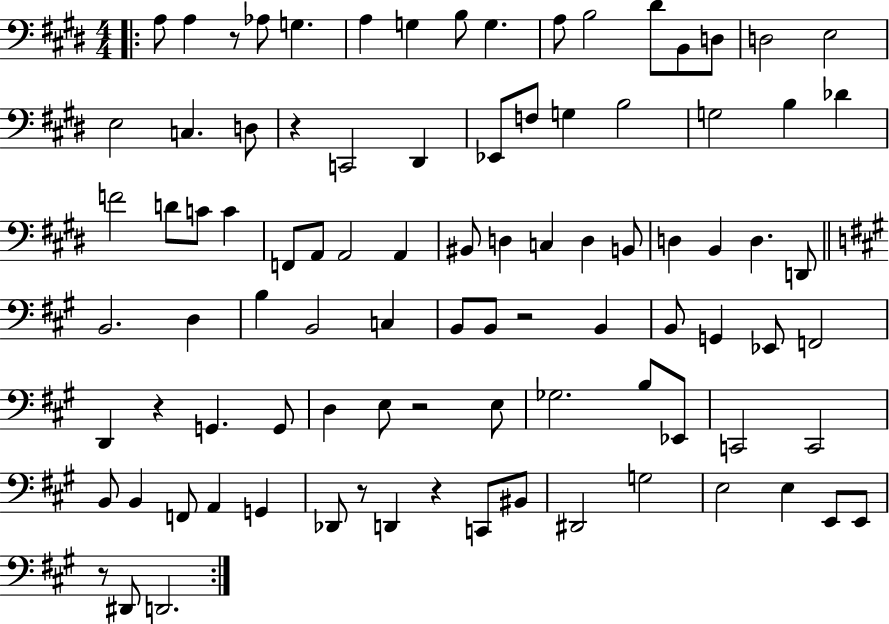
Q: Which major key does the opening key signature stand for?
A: E major